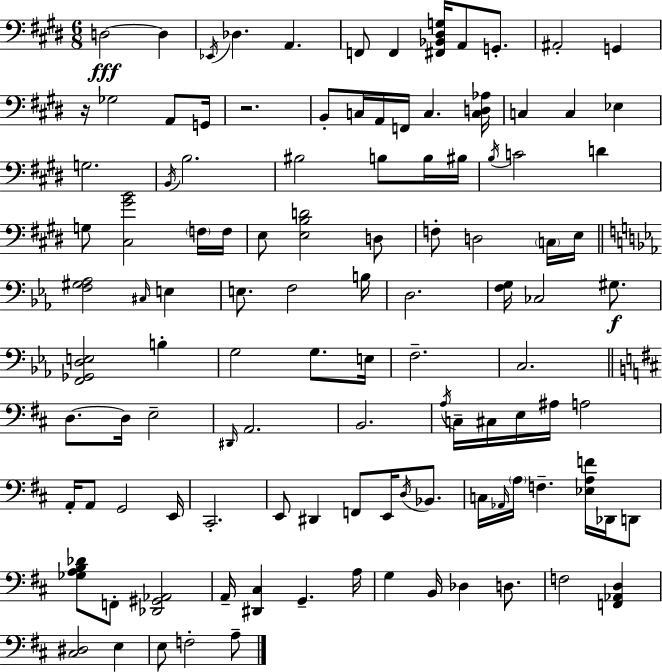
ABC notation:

X:1
T:
M:6/8
L:1/8
K:E clef=bass
!fff!=D,4- =D,2 | {/_E,,/2} _D,3 A,,3 | =F,, =F,,2 [^F,,_B,,D,=G,]/2 A,, .=G,,3/2 | .^A,,4 =G,,2 |
z/2 _G,4 A,, =G,,/2 | z6 | .B,, =C,/2 A,,/2 =F,,/2 =C,3 [=C,=D,_A,]/2 | =C,2 =C,2 _E,2 |
=G,6 | {/B,,/2} B,6 | ^B,4 =B, =B,/2 ^B,/2 | {/B,/2} =C4 =D2 |
=G, [C,^GB]4 =F,/2 =F,/2 | E, [E,B,=D]4 =D, | .=F, =D,4 =C,/2 E,/2 ||
K:Eb clef=bass
[F,^G,A,]4 {^C,/2} =E,2 | =E,3/2 F,4 =B,/2 | D,6 | [F,G,]/2 _C,4 !f!^G,3/2 |
[F,,_G,,D,=E,]4 .=B,2 | G,4 G,3/2 =E,/2 | !tenuto!F,6 | C,6 ||
K:D clef=bass
D,3/2- D,/2 !tenuto!E,4 | {^D,,/2} A,,6 | B,,6 | {/A,/2} !tenuto!=C,/2 ^C,/2 E,/2 ^A,/2 =A,4 |
.A,,/2 A,, G,,4 E,,/2 | .C,,6 | E,, ^D,,2 =F,, E,,/2 {/=D,/2} _B,,3/2 | =C,/2 {_A,,/2} =A,/2 !tenuto!=F,3 [_E,=A,=F]/2 _D,,/2 =D,, |
[_G,A,B,_D] .=F,, [_D,,^G,,_A,,]4 | !tenuto!A,,/2 [^D,,C,]2 !tenuto!G,,3 A,/2 | G,2 B,,/2 _D,2 =D,3/2 | =F,4 [=F,,_A,,D,]2 |
[C,^D,]4 E,2 | E, .=F,4 !tenuto!A, |]